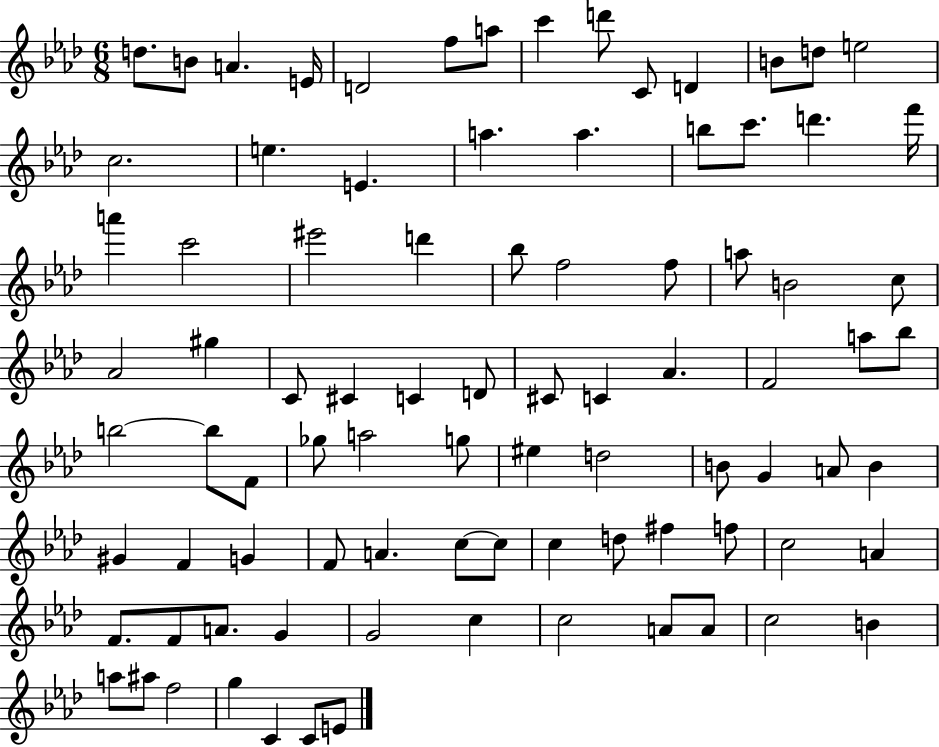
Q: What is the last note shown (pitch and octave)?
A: E4